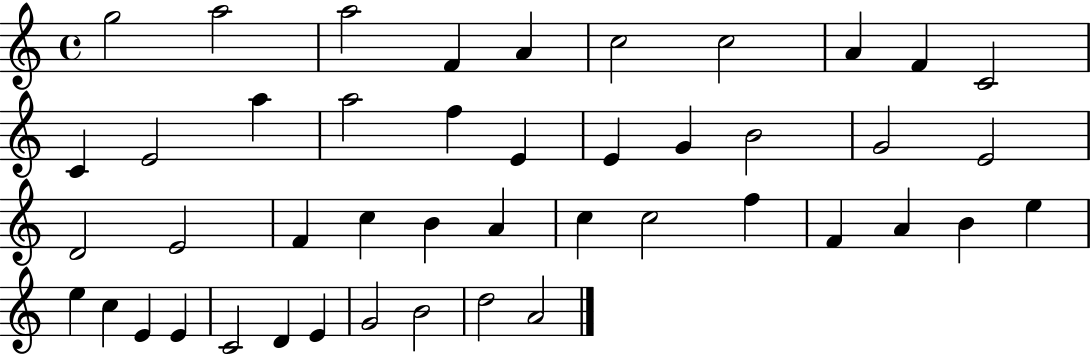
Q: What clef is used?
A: treble